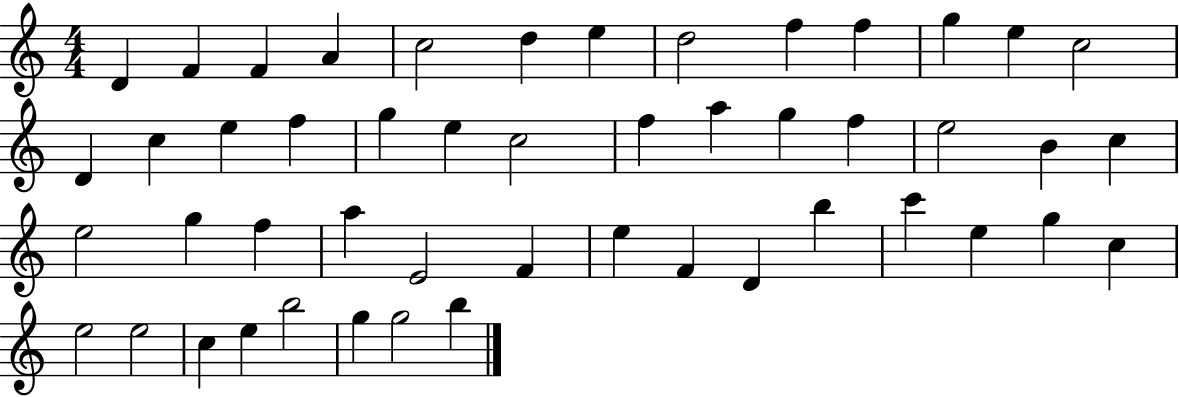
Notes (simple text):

D4/q F4/q F4/q A4/q C5/h D5/q E5/q D5/h F5/q F5/q G5/q E5/q C5/h D4/q C5/q E5/q F5/q G5/q E5/q C5/h F5/q A5/q G5/q F5/q E5/h B4/q C5/q E5/h G5/q F5/q A5/q E4/h F4/q E5/q F4/q D4/q B5/q C6/q E5/q G5/q C5/q E5/h E5/h C5/q E5/q B5/h G5/q G5/h B5/q